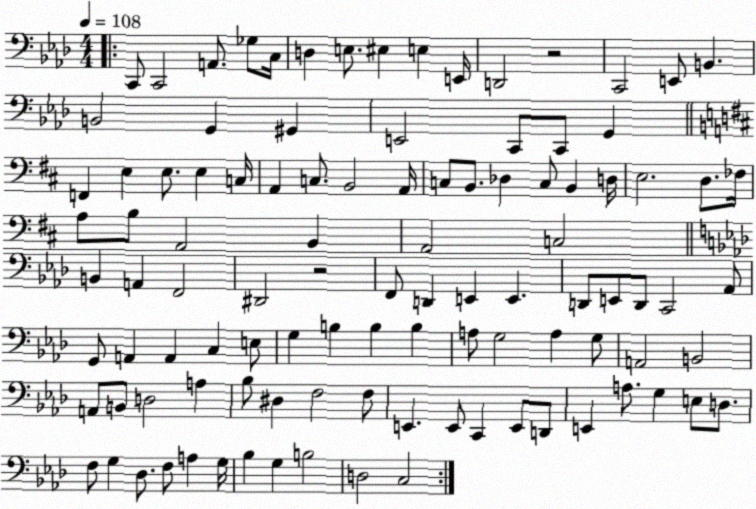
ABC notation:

X:1
T:
M:4/4
L:1/8
Q:1/4=108
K:Ab clef=bass
|: C,, C,,4 =A,,3/2 _G, C,/2 | =D,2 =E,3/2 ^E,2 =E,2 =E,,/2 | =D,,4 z4 | C,,4 =E,, =B,,3 |
=B,,4 G,,2 ^G,,2 | =E,,4 C,, C,, G,,2 ||
K:D clef=bass
=F,,2 E,2 E,3/2 E,2 =C,/2 | A,,2 =C,3/2 B,,4 A,,/2 | =C, B,,3/2 _D,2 =C, B,,2 =D,/2 | E,6 D,3/2 _F,/2 |
A, B, A,,4 B,,2 | A,,4 =C,4 ||
K:Fm clef=bass
=B,,2 =A,,2 F,,4 | ^D,,4 z4 | F,, =D,,2 =E,,2 =E,,3 | =D,, =E,, =D,, C,,4 A,, |
G,, =A,,2 =A,,2 C,2 =E, | G,2 =B,2 =B,2 =B,2 | =A, G,4 =A,2 G, | =A,,4 =B,,4 |
=A,, =B,, =D,4 =A,2 | B, ^D,2 F,4 F, | =E,,3 =E,, C,,2 =E,, =D,, | =E,,2 =A,3/2 G,2 =E, =D,3/2 |
F, G,2 D,3/2 F, =A,2 G,/2 | B,2 G,2 =B,4 | =D,4 C,4 :|